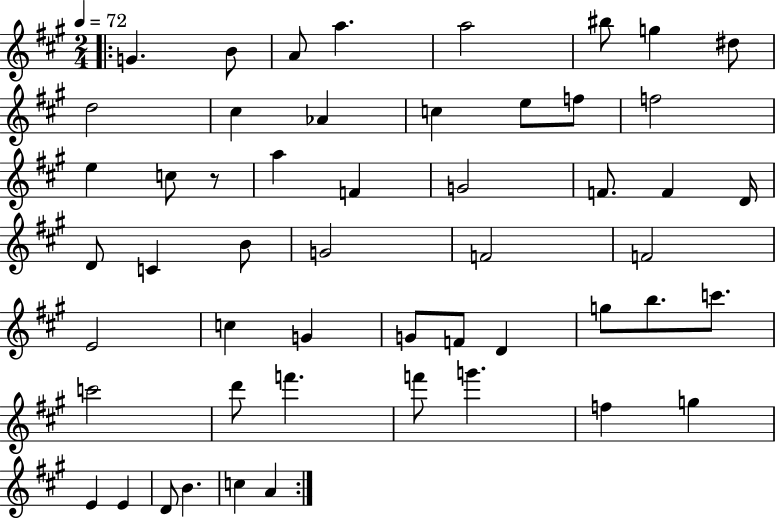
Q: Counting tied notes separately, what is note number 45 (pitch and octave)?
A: G5